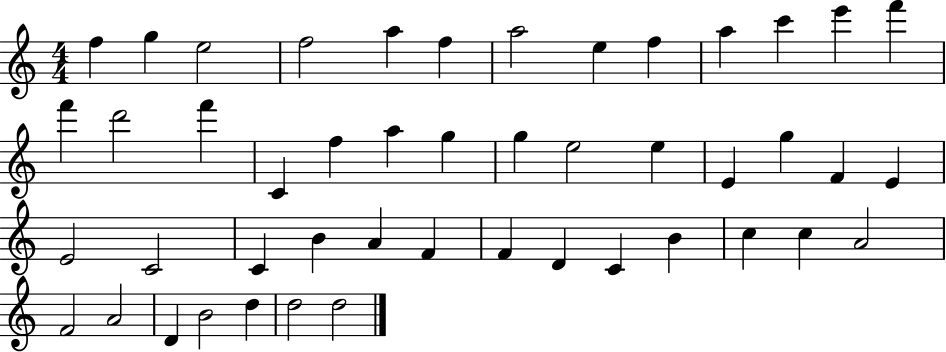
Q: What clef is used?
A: treble